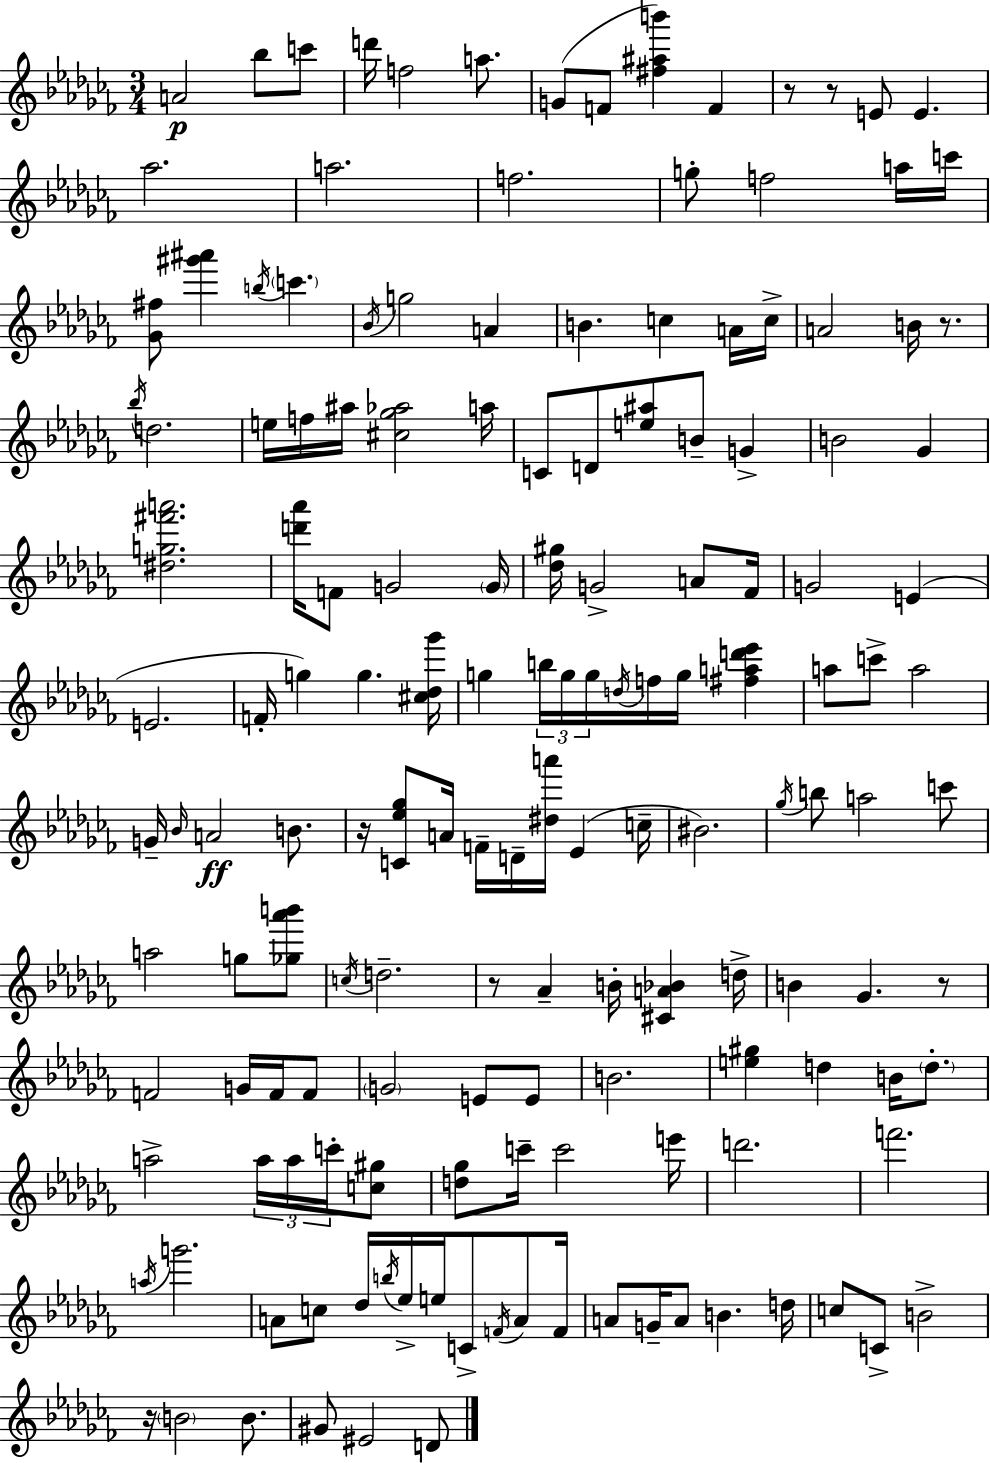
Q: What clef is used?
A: treble